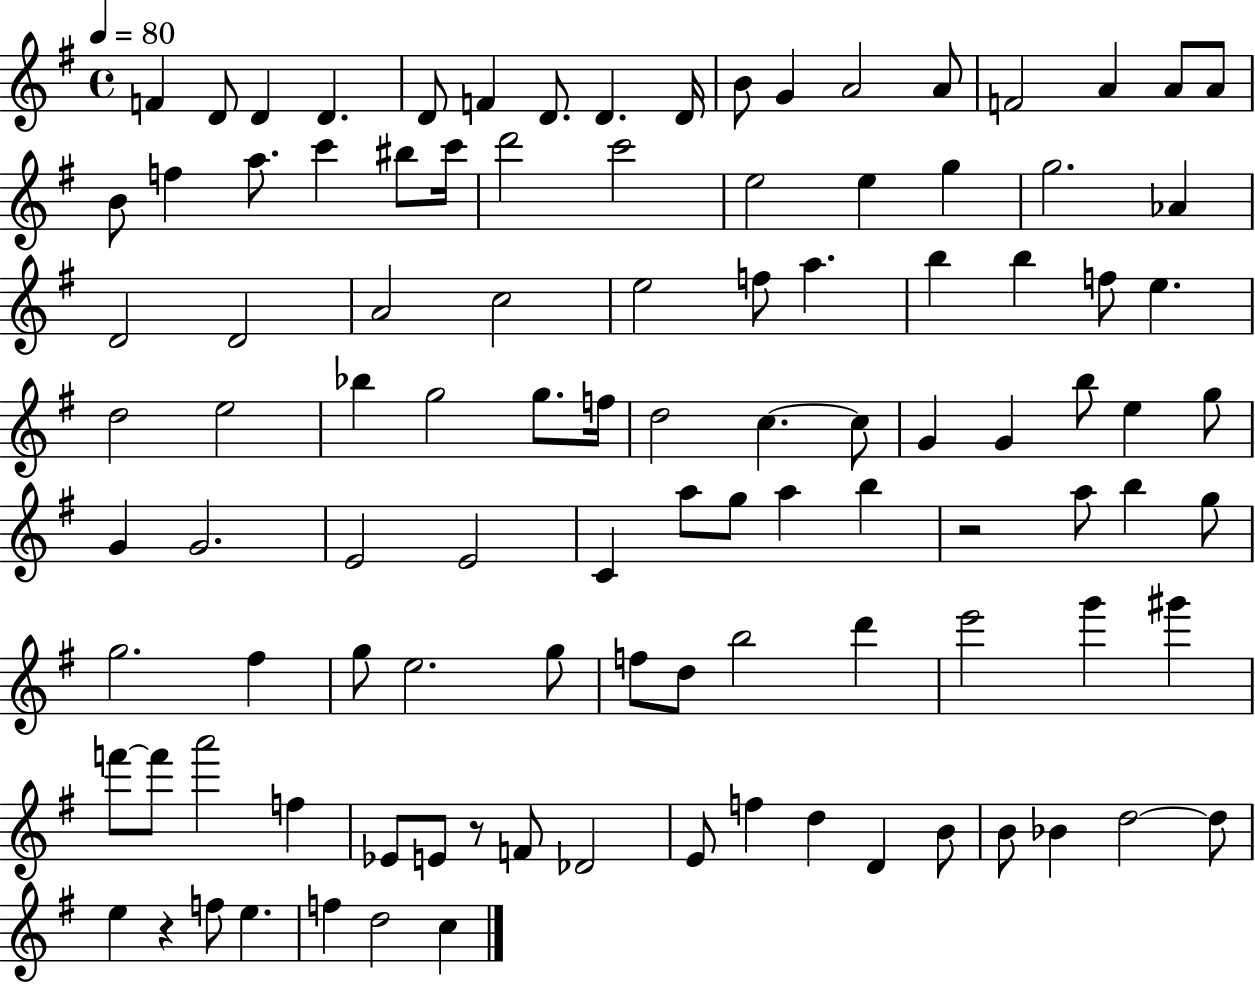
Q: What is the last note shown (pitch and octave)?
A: C5